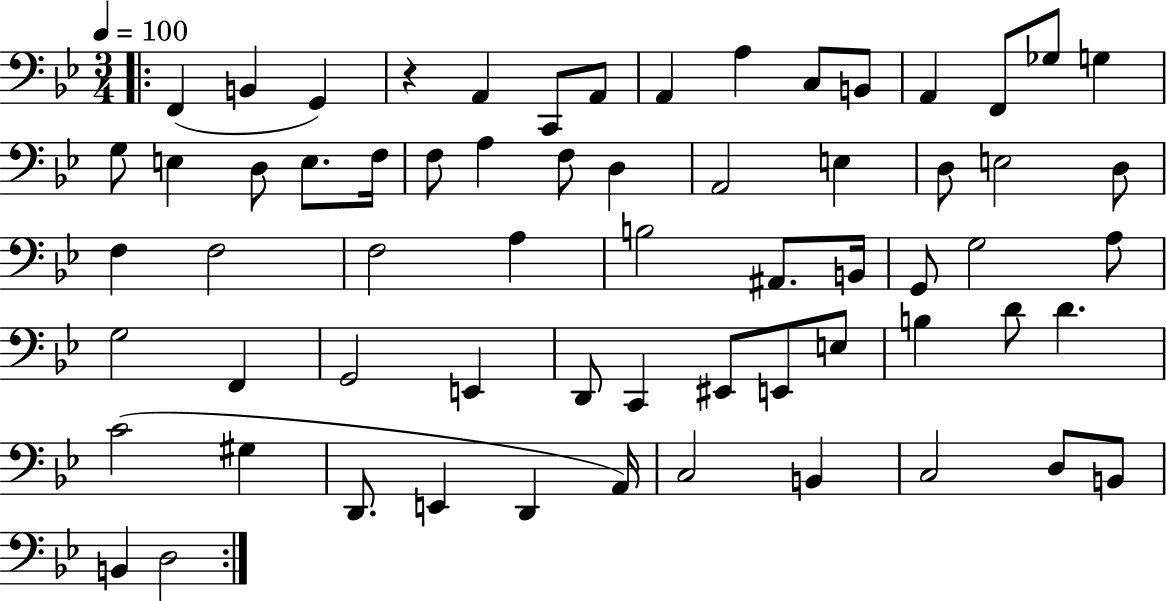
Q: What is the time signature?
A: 3/4